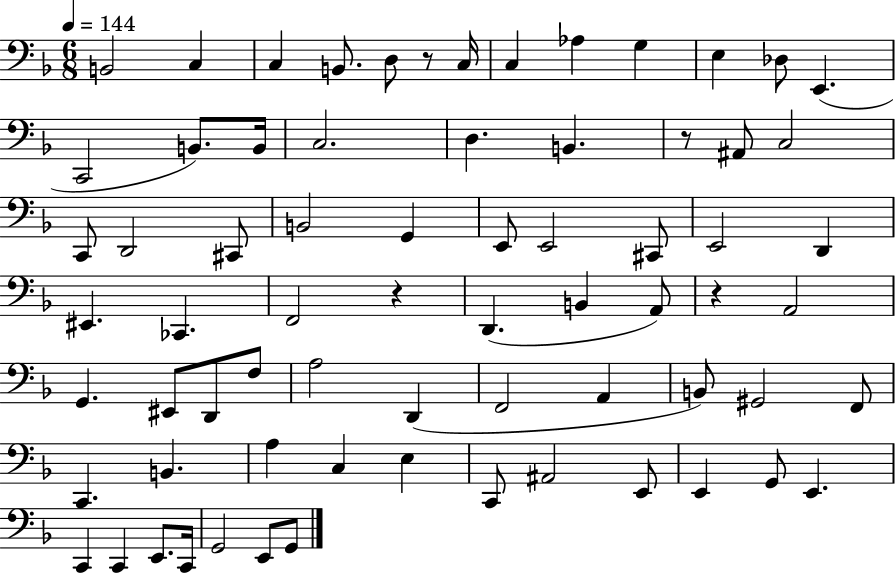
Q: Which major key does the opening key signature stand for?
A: F major